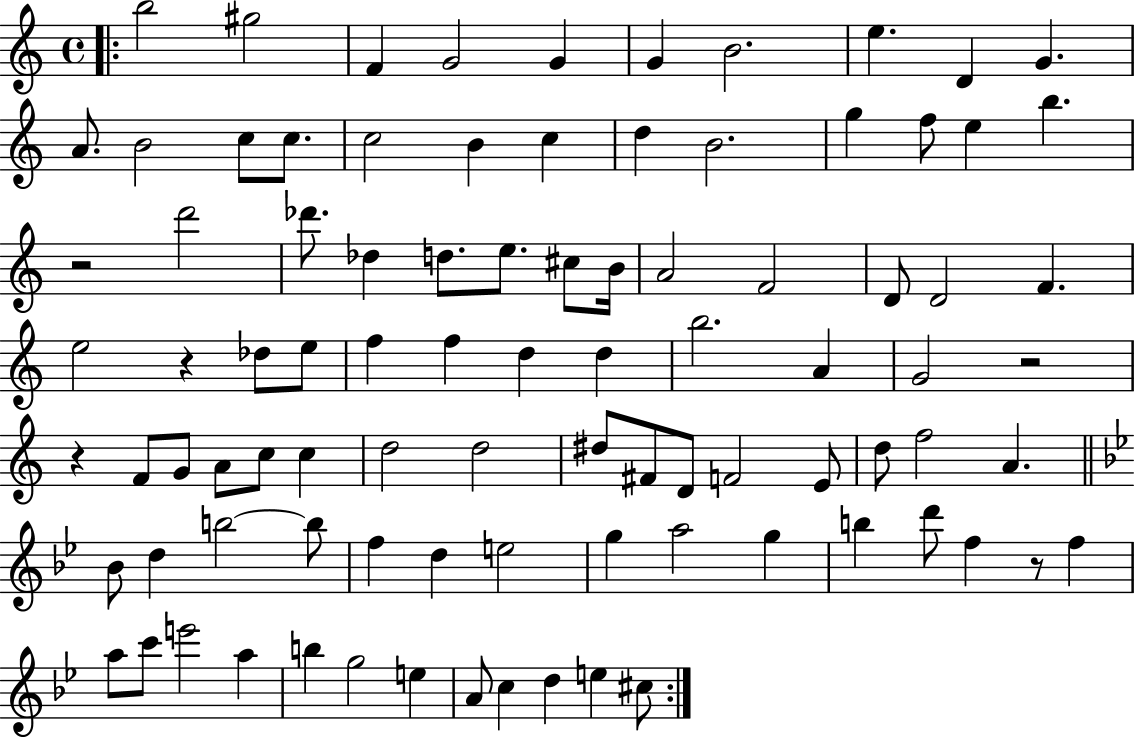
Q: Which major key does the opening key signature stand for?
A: C major